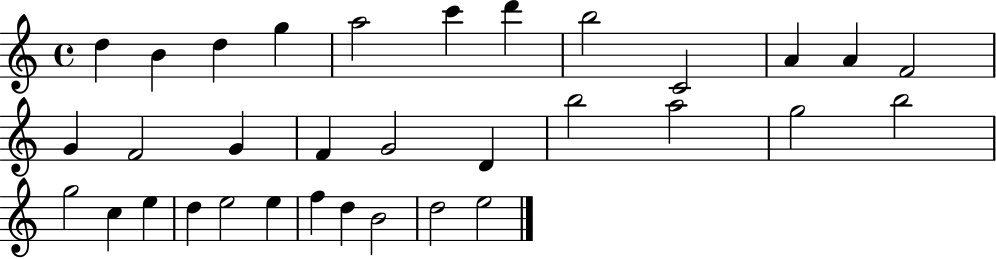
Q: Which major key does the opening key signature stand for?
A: C major